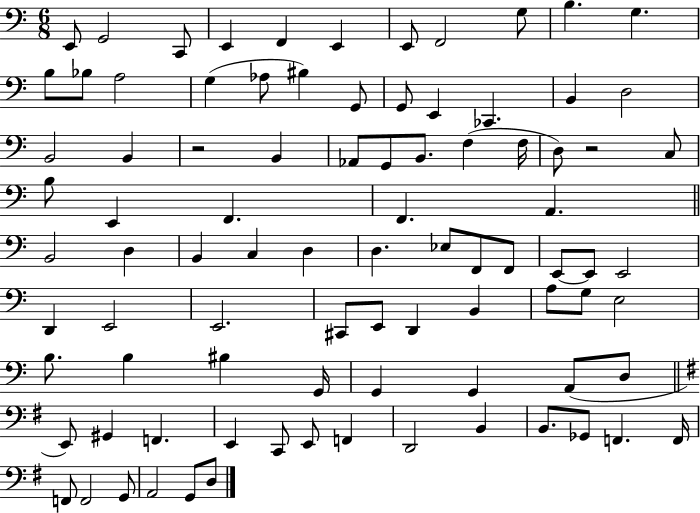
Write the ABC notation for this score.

X:1
T:
M:6/8
L:1/8
K:C clef=bass
E,, G,,4 C,, | E,,2 F,,2 E,,2 | E,, F,,4 G, | B,3 G,3 |
B, _B, A,4 | (G,2 _A, ^B,2) G,, | G,, E,,2 _C,,3 | B,,2 D,4 |
B,,4 B,,2 | z4 B,,2 | _A,, G,, B,,3/2 (F,2 F,/2 | D,) z4 C, |
B, E,,2 F,,3 | F,,3 A,,3 ||
K:C clef=bass
B,,4 D,2 | B,,2 C,2 D,2 | D,3 _E, F,, F,, | E,,- E,, E,,4 |
D,,2 E,,4 | E,,6 | ^C,, E,, D,,2 B,,2 | A, G, E,4 |
B,3/2 B,2 ^B,2 G,,/2 | G,,2 G,,2 (A,, D, ||
K:G clef=bass
E,,) ^G,,2 =F,,3 | E,,2 C,, E,, =F,,2 | D,,4 B,,2 | B,,3/2 _G,, =F,,3 =F,,/2 |
=F,, =F,,4 G,, | A,,4 G,, D, |]